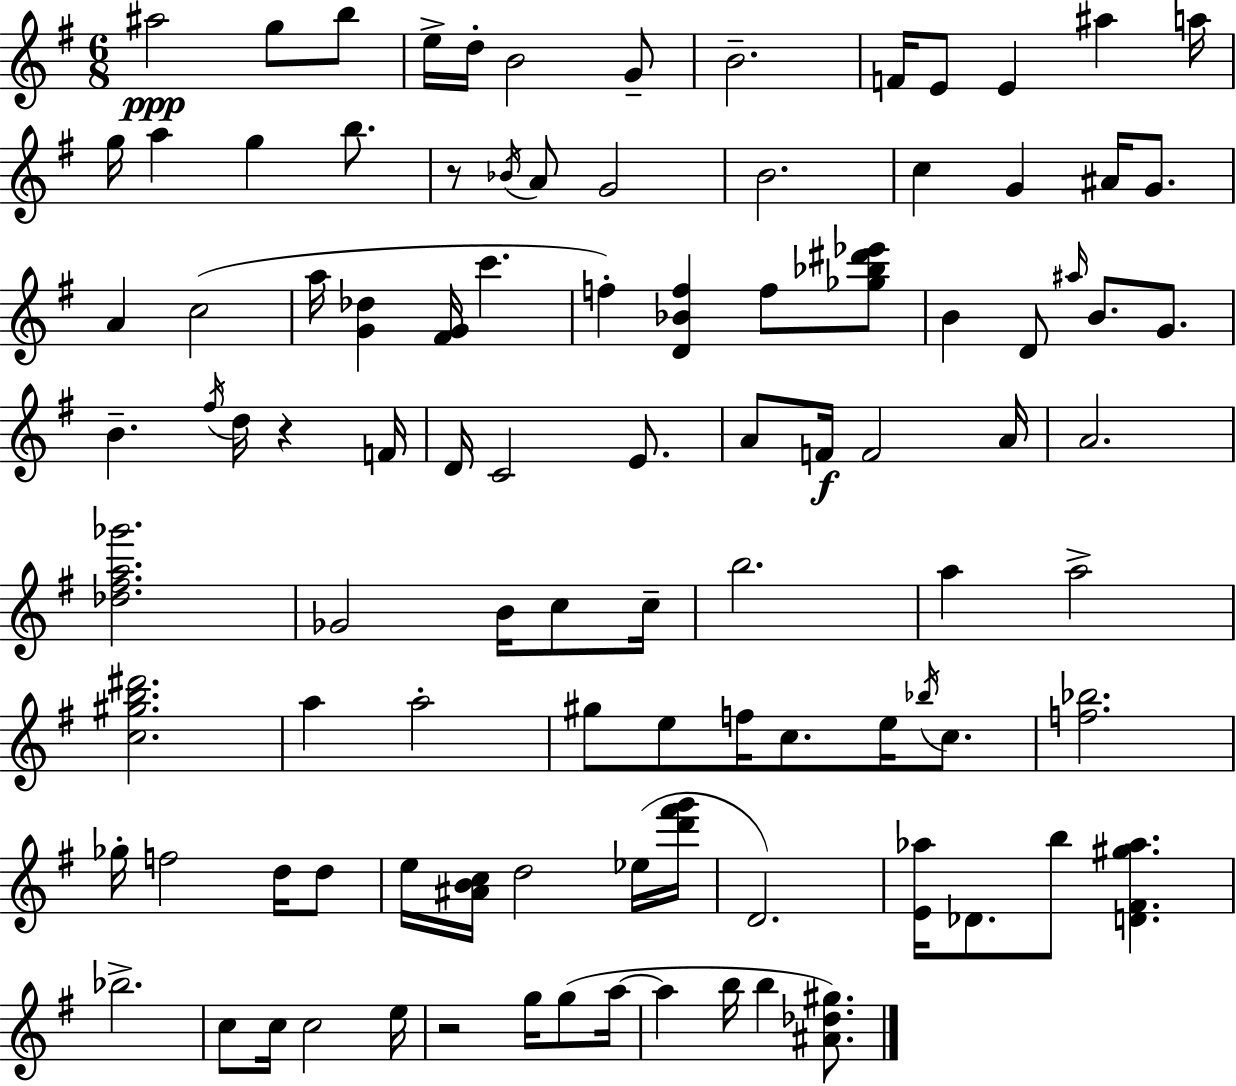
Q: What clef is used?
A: treble